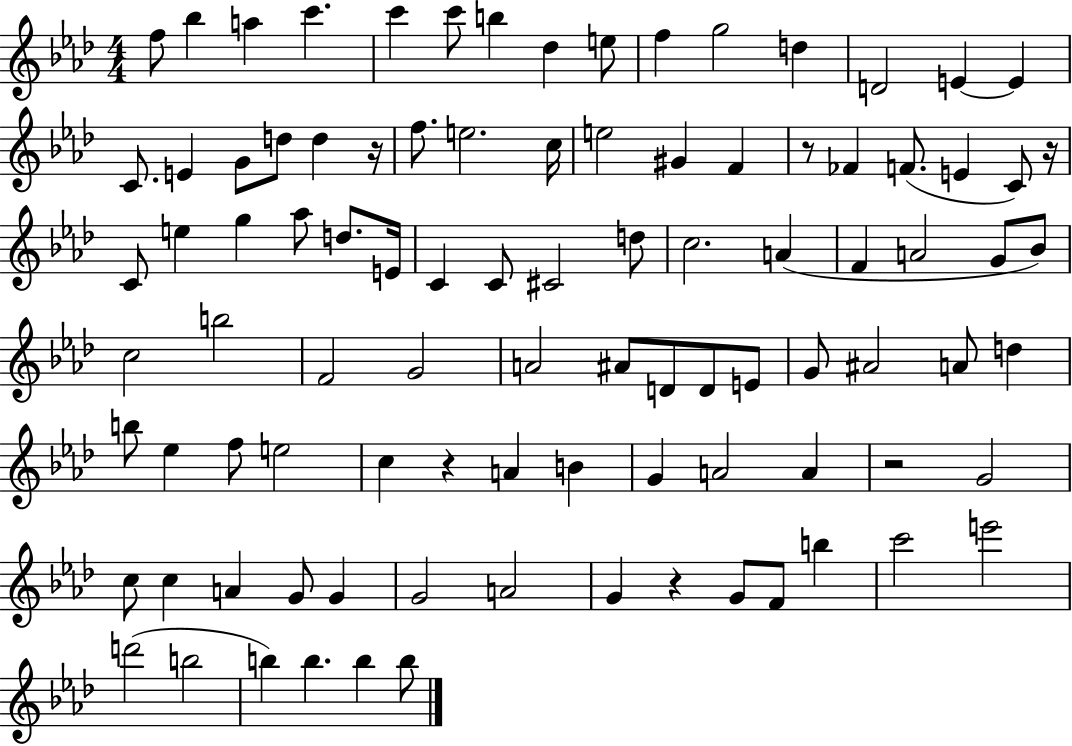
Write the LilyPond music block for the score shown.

{
  \clef treble
  \numericTimeSignature
  \time 4/4
  \key aes \major
  f''8 bes''4 a''4 c'''4. | c'''4 c'''8 b''4 des''4 e''8 | f''4 g''2 d''4 | d'2 e'4~ e'4 | \break c'8. e'4 g'8 d''8 d''4 r16 | f''8. e''2. c''16 | e''2 gis'4 f'4 | r8 fes'4 f'8.( e'4 c'8) r16 | \break c'8 e''4 g''4 aes''8 d''8. e'16 | c'4 c'8 cis'2 d''8 | c''2. a'4( | f'4 a'2 g'8 bes'8) | \break c''2 b''2 | f'2 g'2 | a'2 ais'8 d'8 d'8 e'8 | g'8 ais'2 a'8 d''4 | \break b''8 ees''4 f''8 e''2 | c''4 r4 a'4 b'4 | g'4 a'2 a'4 | r2 g'2 | \break c''8 c''4 a'4 g'8 g'4 | g'2 a'2 | g'4 r4 g'8 f'8 b''4 | c'''2 e'''2 | \break d'''2( b''2 | b''4) b''4. b''4 b''8 | \bar "|."
}